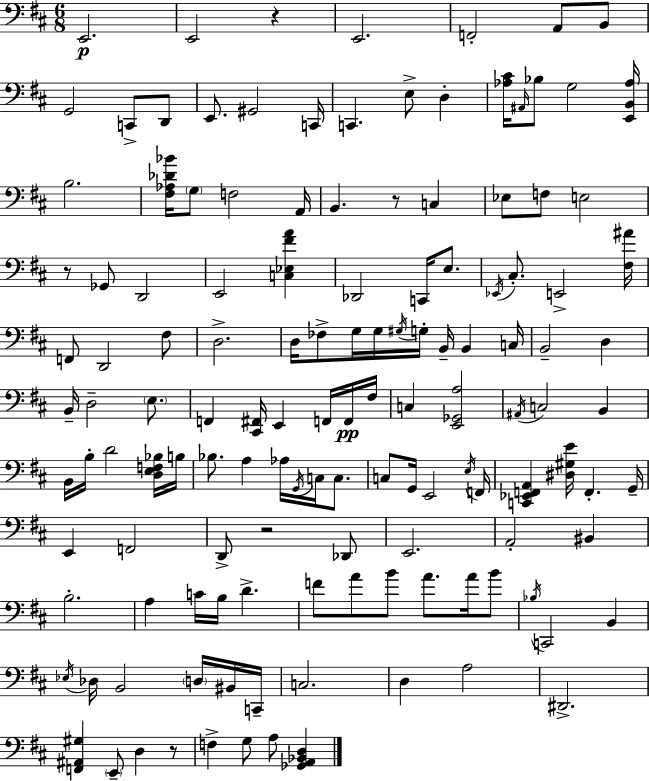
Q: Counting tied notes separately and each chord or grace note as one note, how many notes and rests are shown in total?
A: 133